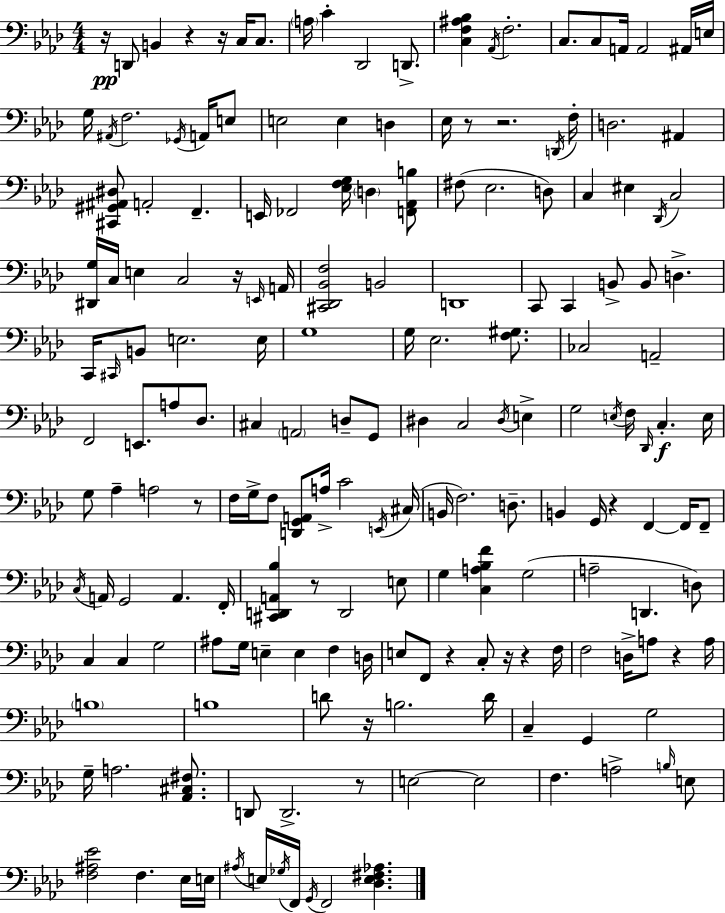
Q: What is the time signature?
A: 4/4